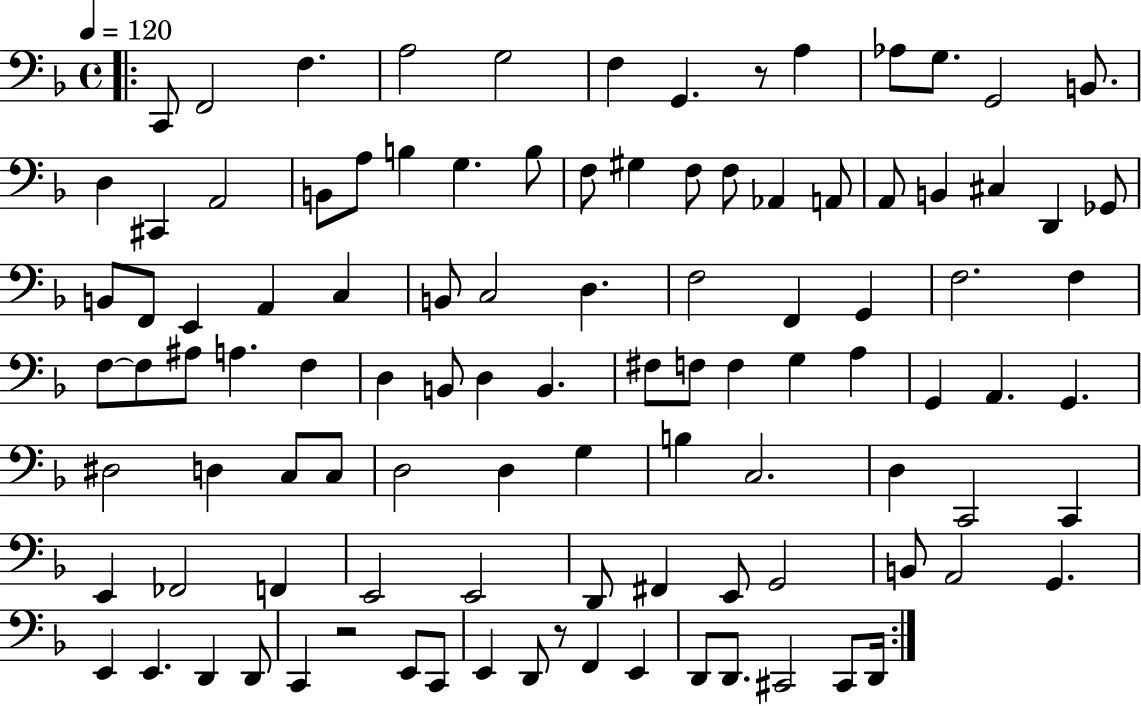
X:1
T:
M:C
L:1/8
Q:1/4=120
K:F clef=bass
|: C,, F,,4 F,3 | A,4 G,4 | F,2 G,,3 z A,2 | _A, G,3/2 G,,4 =B,,3/2 |
D,2 ^C,,2 A,,4 | =B,, A, =B,2 G,3 =B, | F, ^G,2 F, F, _A,,2 =A,, | A,, =B,,2 ^C,2 D,,2 _G,, |
=B,, F,, E,,2 A,,2 C,2 | =B,, C,4 D,3 | F,4 F,,2 G,,2 | F,6 F,2 |
F,- F, ^A, =A,3 F,2 | D,2 =B,, D,2 =B,,3 | ^F, =F, =F,2 G,2 A,2 | G,,2 A,,3 G,,3 |
^D,4 =D,2 C, C, | D,4 D,2 G,2 | =B,2 C,6 | D,2 C,,4 C,,2 |
E,,2 _F,,4 =F,,2 | E,,4 E,,4 | D,, ^F,,2 E,, G,,4 | =B,, A,,4 G,,3 |
E,,2 E,,3 D,,2 D,, | C,,2 z4 E,, C,, | E,,2 D,, z F,,2 E,,2 | D,, D,,3/2 ^C,,4 ^C,, D,,/2 :|